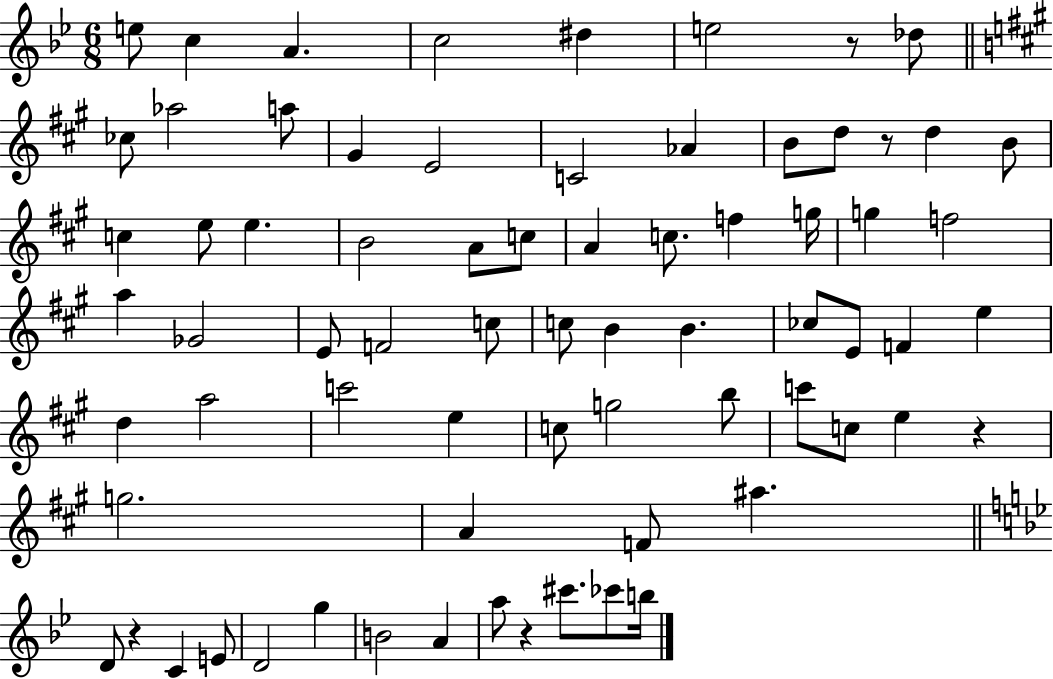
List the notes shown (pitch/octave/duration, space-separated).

E5/e C5/q A4/q. C5/h D#5/q E5/h R/e Db5/e Cb5/e Ab5/h A5/e G#4/q E4/h C4/h Ab4/q B4/e D5/e R/e D5/q B4/e C5/q E5/e E5/q. B4/h A4/e C5/e A4/q C5/e. F5/q G5/s G5/q F5/h A5/q Gb4/h E4/e F4/h C5/e C5/e B4/q B4/q. Cb5/e E4/e F4/q E5/q D5/q A5/h C6/h E5/q C5/e G5/h B5/e C6/e C5/e E5/q R/q G5/h. A4/q F4/e A#5/q. D4/e R/q C4/q E4/e D4/h G5/q B4/h A4/q A5/e R/q C#6/e. Cb6/e B5/s